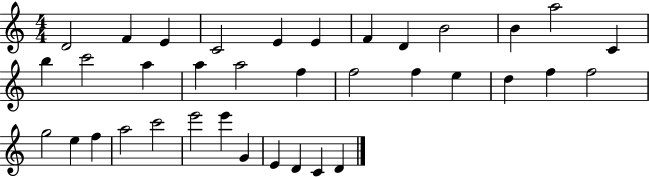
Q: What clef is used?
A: treble